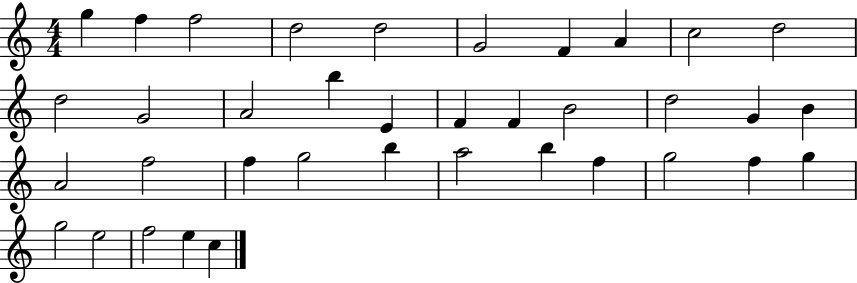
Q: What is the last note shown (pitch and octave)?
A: C5